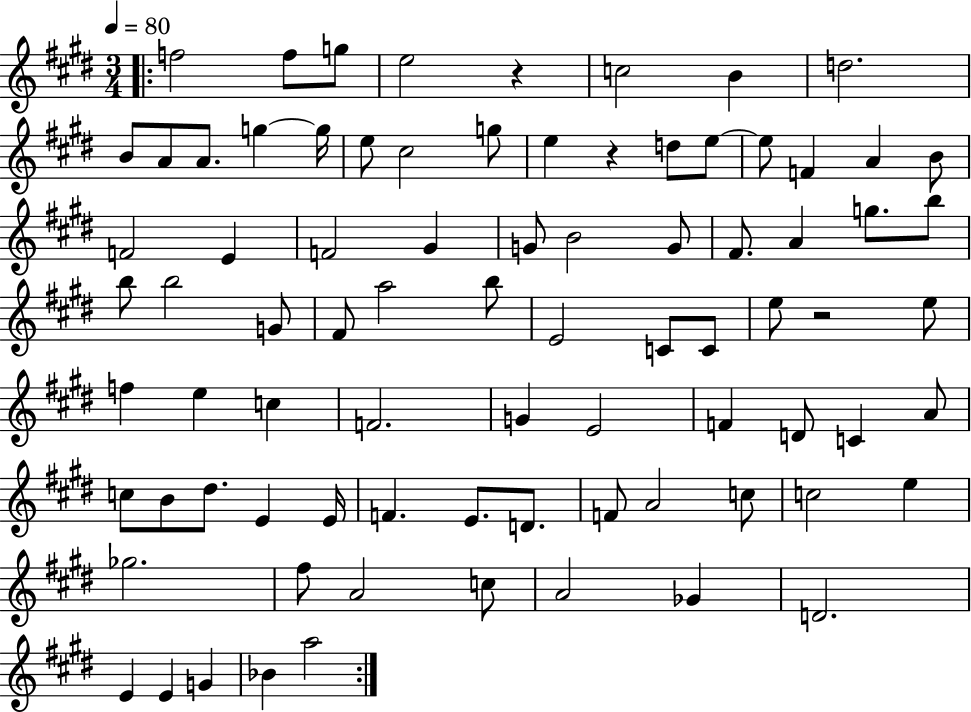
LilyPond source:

{
  \clef treble
  \numericTimeSignature
  \time 3/4
  \key e \major
  \tempo 4 = 80
  \repeat volta 2 { \bar ".|:" f''2 f''8 g''8 | e''2 r4 | c''2 b'4 | d''2. | \break b'8 a'8 a'8. g''4~ g''16 | e''8 cis''2 g''8 | e''4 r4 d''8 e''8~ | e''8 f'4 a'4 b'8 | \break f'2 e'4 | f'2 gis'4 | g'8 b'2 g'8 | fis'8. a'4 g''8. b''8 | \break b''8 b''2 g'8 | fis'8 a''2 b''8 | e'2 c'8 c'8 | e''8 r2 e''8 | \break f''4 e''4 c''4 | f'2. | g'4 e'2 | f'4 d'8 c'4 a'8 | \break c''8 b'8 dis''8. e'4 e'16 | f'4. e'8. d'8. | f'8 a'2 c''8 | c''2 e''4 | \break ges''2. | fis''8 a'2 c''8 | a'2 ges'4 | d'2. | \break e'4 e'4 g'4 | bes'4 a''2 | }
}